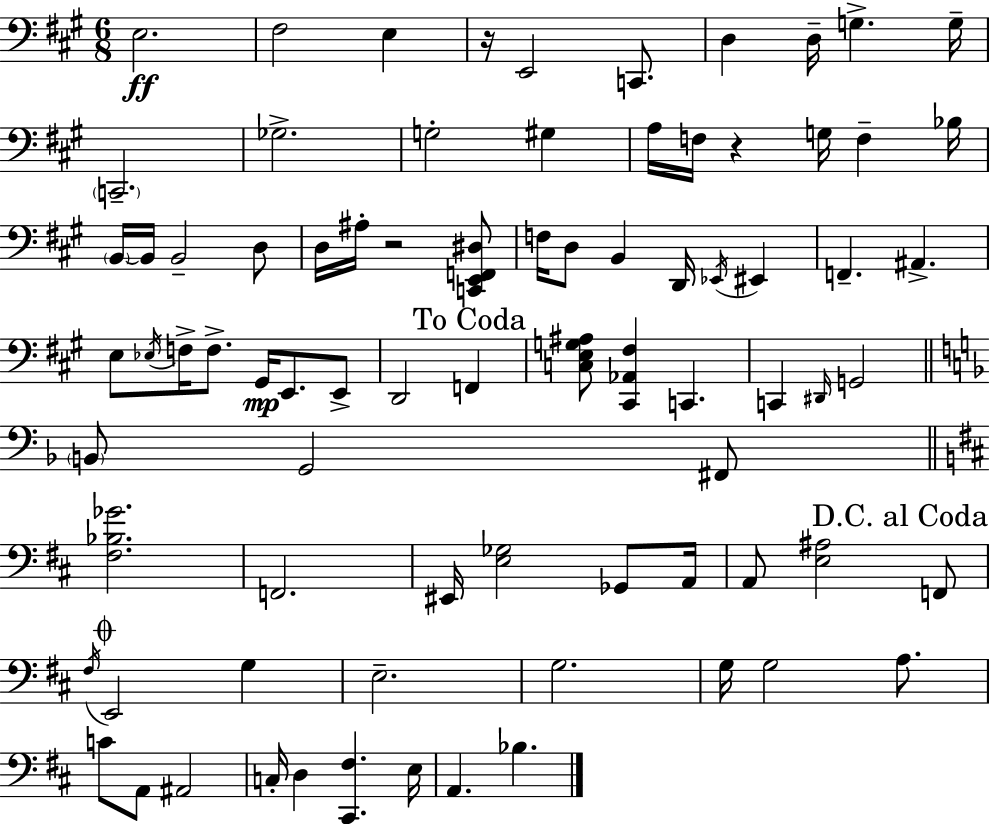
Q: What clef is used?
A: bass